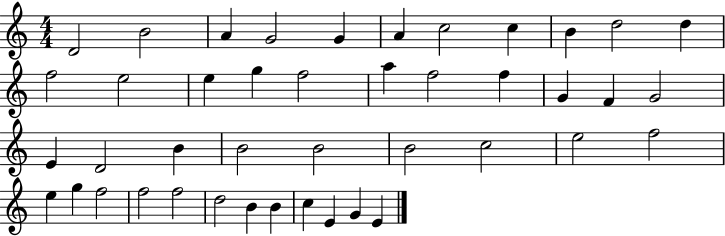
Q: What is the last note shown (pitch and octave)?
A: E4